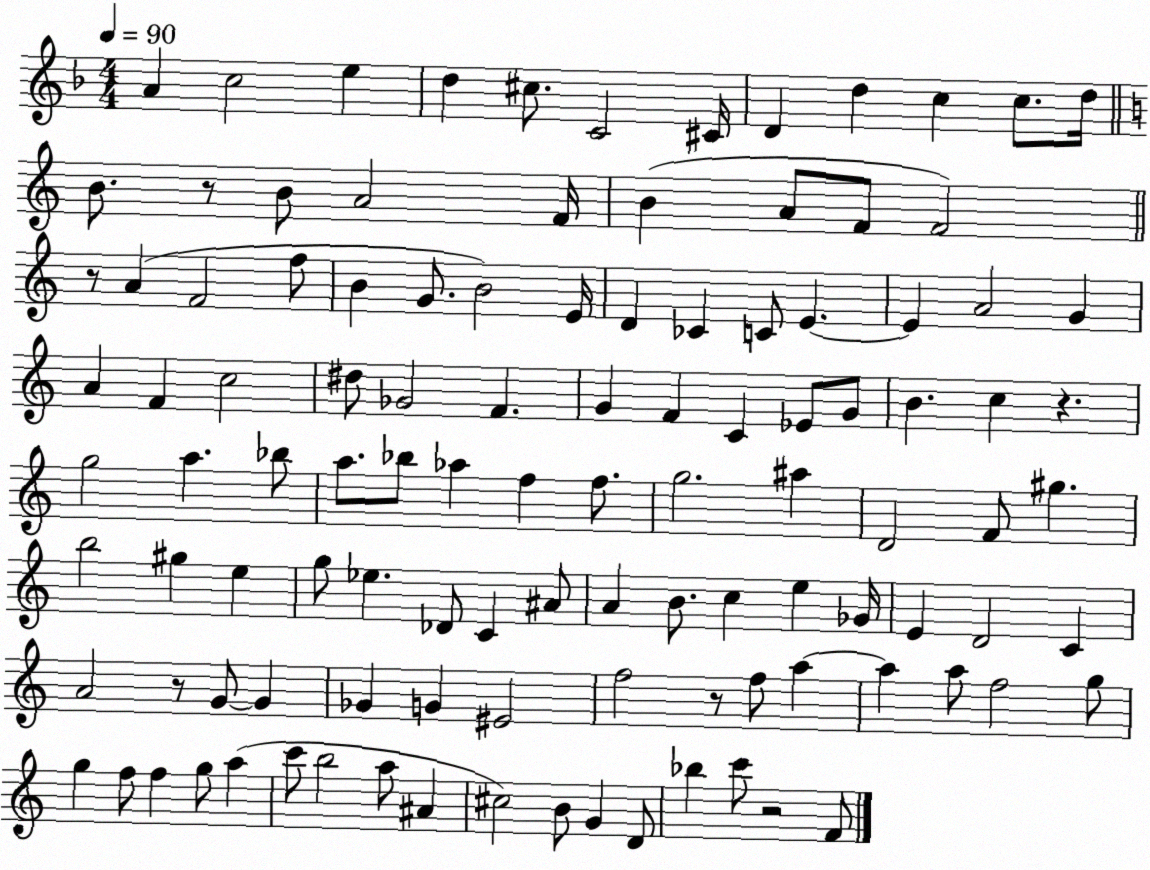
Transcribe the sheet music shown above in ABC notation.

X:1
T:
M:4/4
L:1/8
Q:1/4=90
K:F
A2 c4 e2 | d2 ^c3/2 =C4 ^C/2 | D2 d2 c2 c3/2 d/2 ||
K:C
B3/2 z B A4 F/2 | (B2 A F F4) ||
K:Am
z (A2 F4 f | B2 G3/2 B4) E/2 | D2 _C2 =C E3- | E2 A4 G2 |
A2 F2 c4 | ^d _G4 F3 | G2 F2 C2 _E G | B3 c2 z3 |
g4 a3 _b | a3/2 _b _a2 f2 f3/2 | g6 ^a2 | D4 F ^g3 |
b4 ^g2 e2 | g _e3 _D C2 ^A | A2 B3/2 c2 e2 _G/2 | E2 D4 C2 |
A4 z G- G2 | _G2 =G2 ^E4 | f4 z f a2- | a2 a f4 g |
g2 f f2 g (a2 | c' b4 a ^A2 | ^c4) B G2 D | _b2 c' z4 F |]